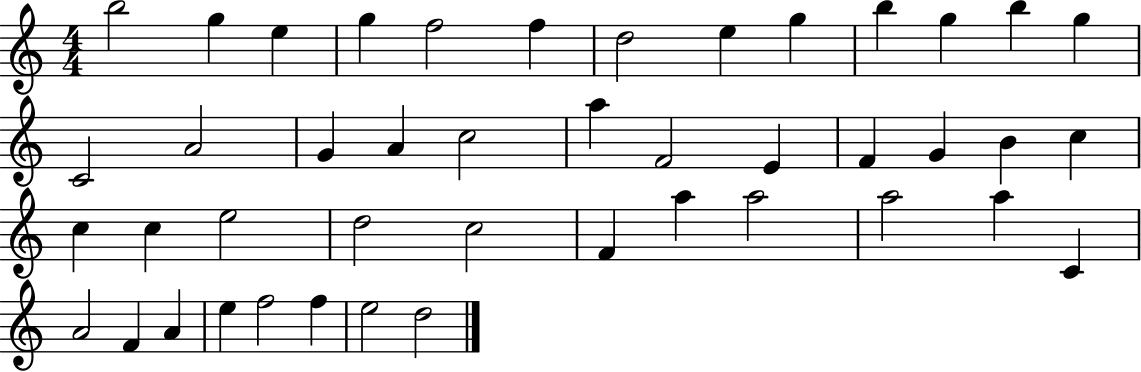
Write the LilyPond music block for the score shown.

{
  \clef treble
  \numericTimeSignature
  \time 4/4
  \key c \major
  b''2 g''4 e''4 | g''4 f''2 f''4 | d''2 e''4 g''4 | b''4 g''4 b''4 g''4 | \break c'2 a'2 | g'4 a'4 c''2 | a''4 f'2 e'4 | f'4 g'4 b'4 c''4 | \break c''4 c''4 e''2 | d''2 c''2 | f'4 a''4 a''2 | a''2 a''4 c'4 | \break a'2 f'4 a'4 | e''4 f''2 f''4 | e''2 d''2 | \bar "|."
}